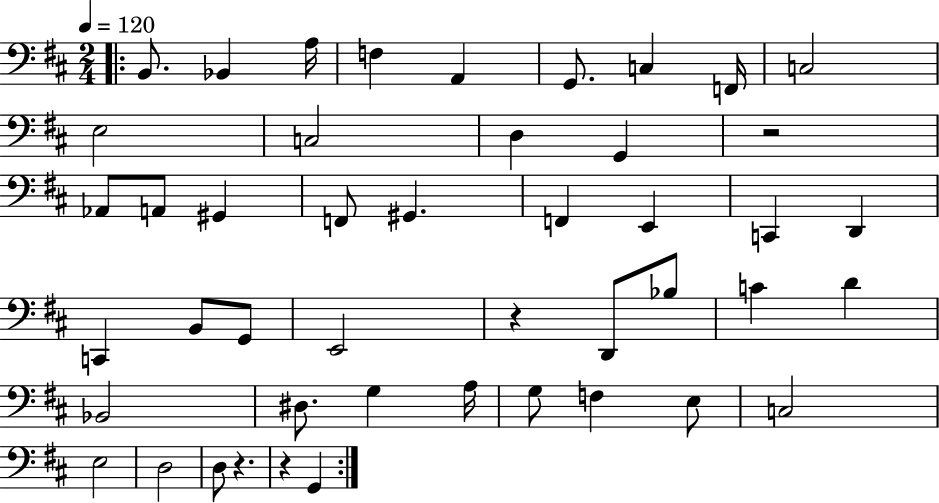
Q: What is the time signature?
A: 2/4